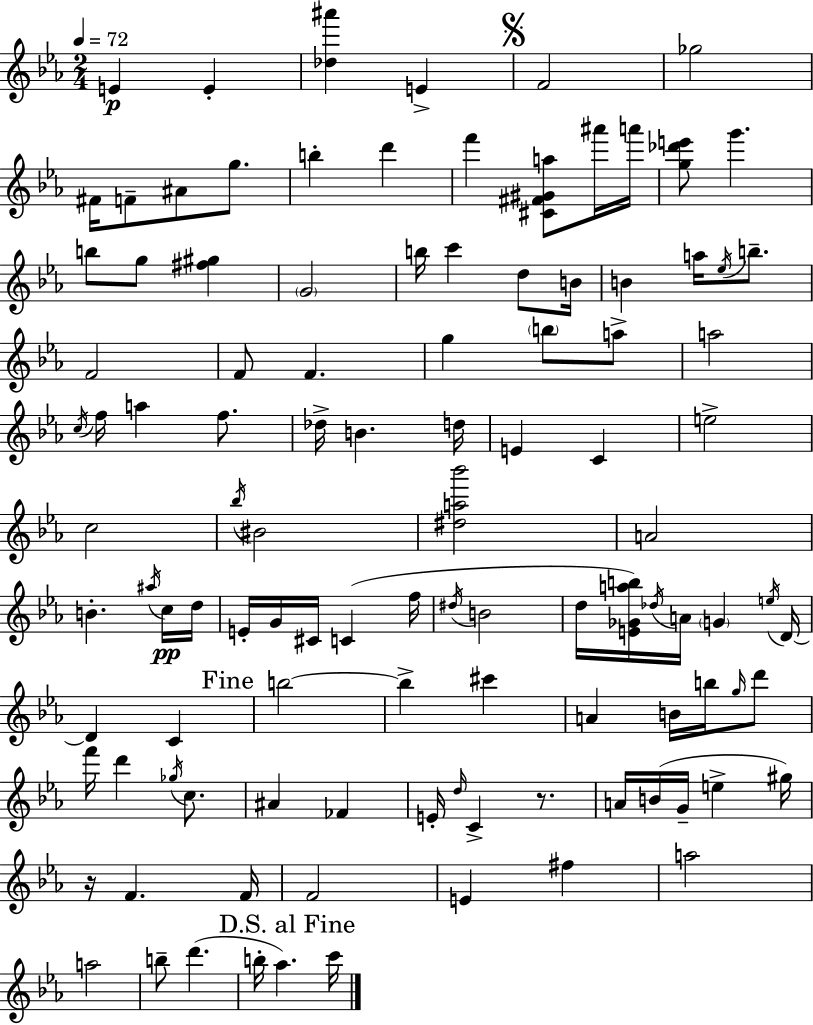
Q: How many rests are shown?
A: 2